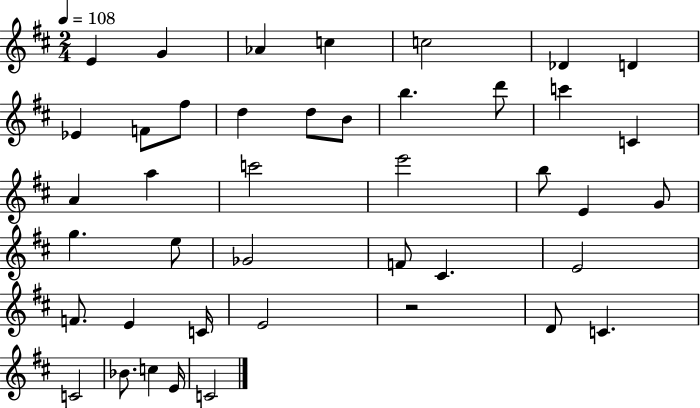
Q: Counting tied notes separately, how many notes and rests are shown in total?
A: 42